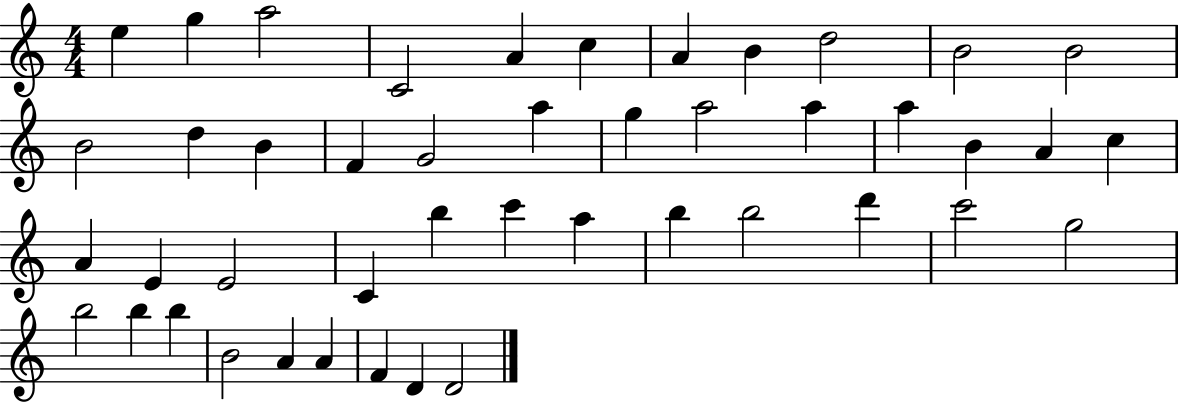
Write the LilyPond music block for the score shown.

{
  \clef treble
  \numericTimeSignature
  \time 4/4
  \key c \major
  e''4 g''4 a''2 | c'2 a'4 c''4 | a'4 b'4 d''2 | b'2 b'2 | \break b'2 d''4 b'4 | f'4 g'2 a''4 | g''4 a''2 a''4 | a''4 b'4 a'4 c''4 | \break a'4 e'4 e'2 | c'4 b''4 c'''4 a''4 | b''4 b''2 d'''4 | c'''2 g''2 | \break b''2 b''4 b''4 | b'2 a'4 a'4 | f'4 d'4 d'2 | \bar "|."
}